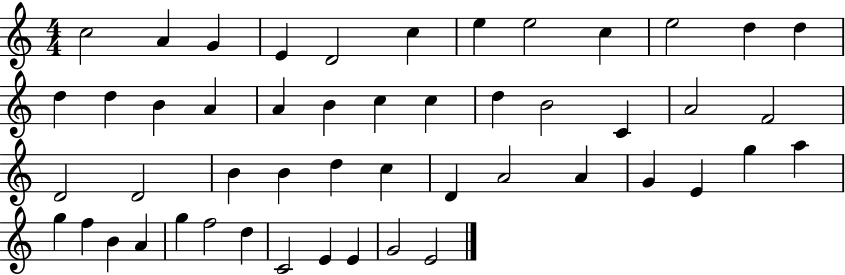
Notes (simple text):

C5/h A4/q G4/q E4/q D4/h C5/q E5/q E5/h C5/q E5/h D5/q D5/q D5/q D5/q B4/q A4/q A4/q B4/q C5/q C5/q D5/q B4/h C4/q A4/h F4/h D4/h D4/h B4/q B4/q D5/q C5/q D4/q A4/h A4/q G4/q E4/q G5/q A5/q G5/q F5/q B4/q A4/q G5/q F5/h D5/q C4/h E4/q E4/q G4/h E4/h